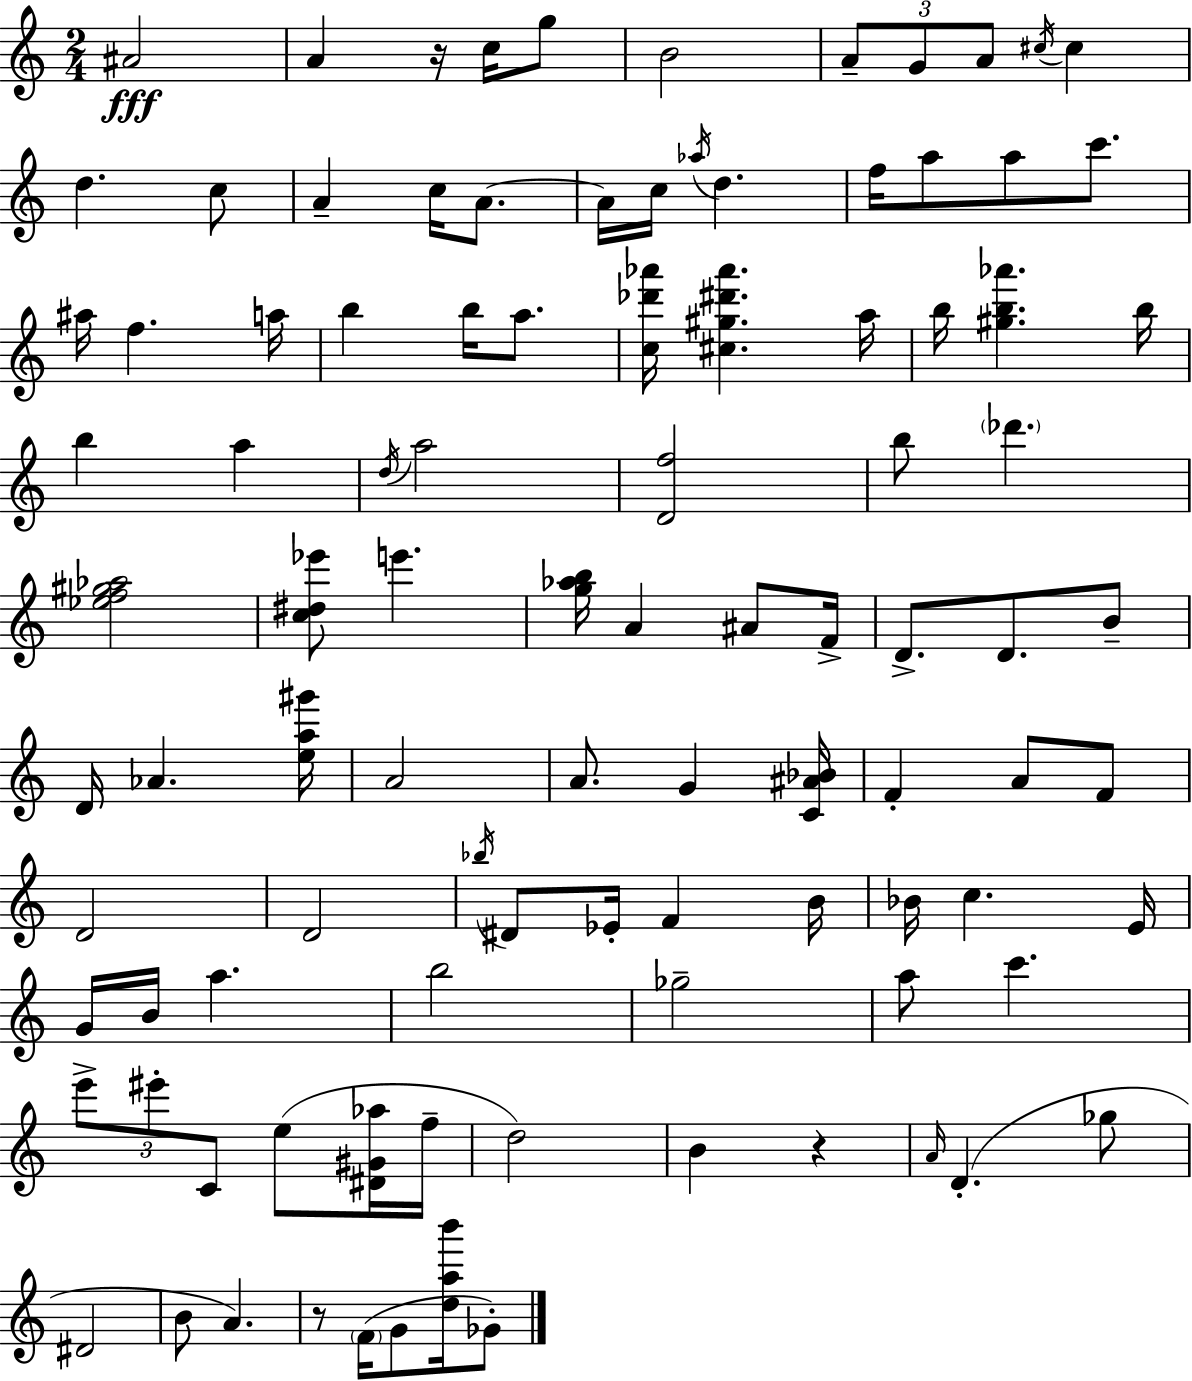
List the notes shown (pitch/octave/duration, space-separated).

A#4/h A4/q R/s C5/s G5/e B4/h 3(A4/e G4/e A4/e) {C#5/s} C#5/q D5/q. C5/e A4/q C5/s A4/e. A4/s C5/s {Ab5/s} D5/q. F5/s A5/e A5/e C6/e. A#5/s F5/q. A5/s B5/q B5/s A5/e. [C5,Db6,Ab6]/s [C#5,G#5,D#6,Ab6]/q. A5/s B5/s [G#5,B5,Ab6]/q. B5/s B5/q A5/q {D5/s} A5/h [D4,F5]/h B5/e Db6/q. [Eb5,F5,G#5,Ab5]/h [C5,D#5,Eb6]/e E6/q. [G5,Ab5,B5]/s A4/q A#4/e F4/s D4/e. D4/e. B4/e D4/s Ab4/q. [E5,A5,G#6]/s A4/h A4/e. G4/q [C4,A#4,Bb4]/s F4/q A4/e F4/e D4/h D4/h {Bb5/s} D#4/e Eb4/s F4/q B4/s Bb4/s C5/q. E4/s G4/s B4/s A5/q. B5/h Gb5/h A5/e C6/q. 3(E6/e E#6/e C4/e) E5/e [D#4,G#4,Ab5]/s F5/s D5/h B4/q R/q {A4/s} D4/q. Gb5/e D#4/h B4/e A4/q. R/e F4/s G4/e [D5,A5,B6]/s Gb4/e